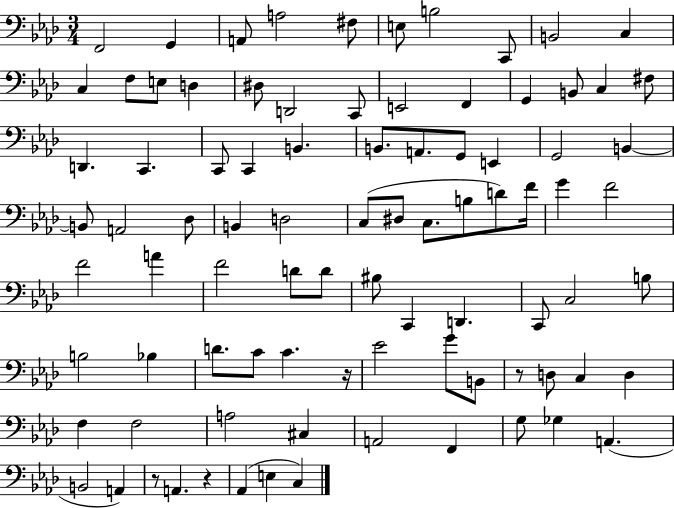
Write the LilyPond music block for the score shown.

{
  \clef bass
  \numericTimeSignature
  \time 3/4
  \key aes \major
  f,2 g,4 | a,8 a2 fis8 | e8 b2 c,8 | b,2 c4 | \break c4 f8 e8 d4 | dis8 d,2 c,8 | e,2 f,4 | g,4 b,8 c4 fis8 | \break d,4. c,4. | c,8 c,4 b,4. | b,8. a,8. g,8 e,4 | g,2 b,4~ | \break b,8 a,2 des8 | b,4 d2 | c8( dis8 c8. b8 d'8) f'16 | g'4 f'2 | \break f'2 a'4 | f'2 d'8 d'8 | bis8 c,4 d,4. | c,8 c2 b8 | \break b2 bes4 | d'8. c'8 c'4. r16 | ees'2 g'8 b,8 | r8 d8 c4 d4 | \break f4 f2 | a2 cis4 | a,2 f,4 | g8 ges4 a,4.( | \break b,2 a,4) | r8 a,4. r4 | aes,4( e4 c4) | \bar "|."
}